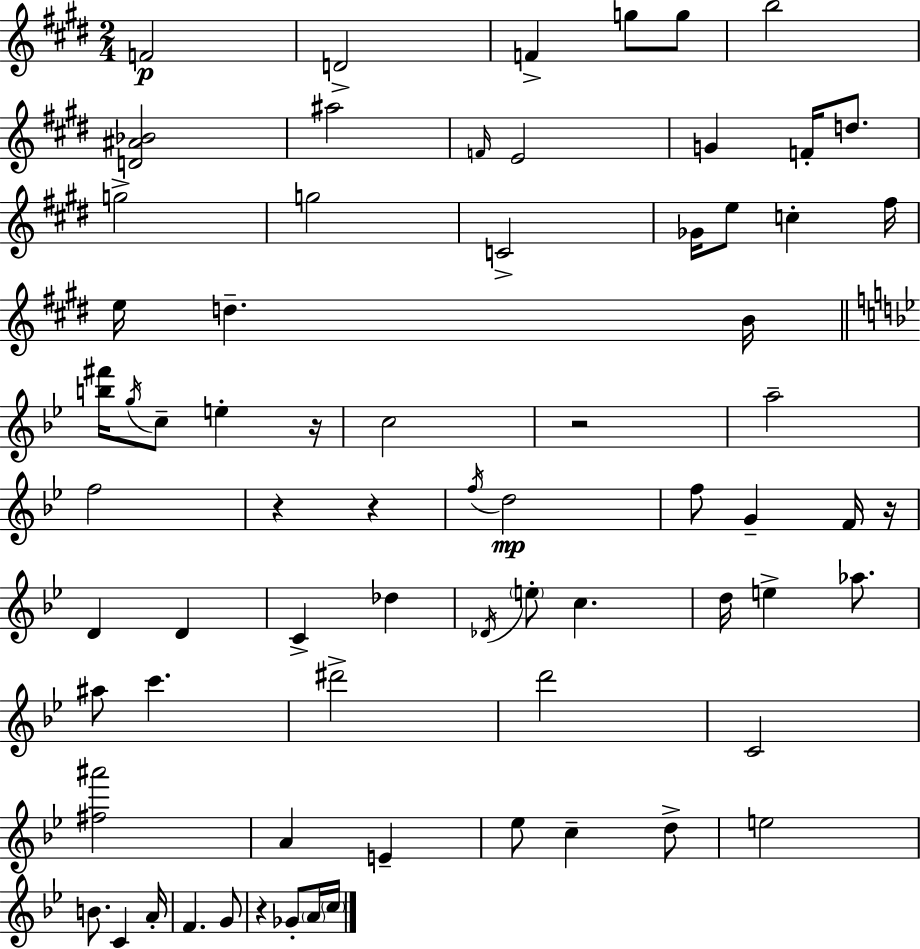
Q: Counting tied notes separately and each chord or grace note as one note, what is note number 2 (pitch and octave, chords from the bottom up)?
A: D4